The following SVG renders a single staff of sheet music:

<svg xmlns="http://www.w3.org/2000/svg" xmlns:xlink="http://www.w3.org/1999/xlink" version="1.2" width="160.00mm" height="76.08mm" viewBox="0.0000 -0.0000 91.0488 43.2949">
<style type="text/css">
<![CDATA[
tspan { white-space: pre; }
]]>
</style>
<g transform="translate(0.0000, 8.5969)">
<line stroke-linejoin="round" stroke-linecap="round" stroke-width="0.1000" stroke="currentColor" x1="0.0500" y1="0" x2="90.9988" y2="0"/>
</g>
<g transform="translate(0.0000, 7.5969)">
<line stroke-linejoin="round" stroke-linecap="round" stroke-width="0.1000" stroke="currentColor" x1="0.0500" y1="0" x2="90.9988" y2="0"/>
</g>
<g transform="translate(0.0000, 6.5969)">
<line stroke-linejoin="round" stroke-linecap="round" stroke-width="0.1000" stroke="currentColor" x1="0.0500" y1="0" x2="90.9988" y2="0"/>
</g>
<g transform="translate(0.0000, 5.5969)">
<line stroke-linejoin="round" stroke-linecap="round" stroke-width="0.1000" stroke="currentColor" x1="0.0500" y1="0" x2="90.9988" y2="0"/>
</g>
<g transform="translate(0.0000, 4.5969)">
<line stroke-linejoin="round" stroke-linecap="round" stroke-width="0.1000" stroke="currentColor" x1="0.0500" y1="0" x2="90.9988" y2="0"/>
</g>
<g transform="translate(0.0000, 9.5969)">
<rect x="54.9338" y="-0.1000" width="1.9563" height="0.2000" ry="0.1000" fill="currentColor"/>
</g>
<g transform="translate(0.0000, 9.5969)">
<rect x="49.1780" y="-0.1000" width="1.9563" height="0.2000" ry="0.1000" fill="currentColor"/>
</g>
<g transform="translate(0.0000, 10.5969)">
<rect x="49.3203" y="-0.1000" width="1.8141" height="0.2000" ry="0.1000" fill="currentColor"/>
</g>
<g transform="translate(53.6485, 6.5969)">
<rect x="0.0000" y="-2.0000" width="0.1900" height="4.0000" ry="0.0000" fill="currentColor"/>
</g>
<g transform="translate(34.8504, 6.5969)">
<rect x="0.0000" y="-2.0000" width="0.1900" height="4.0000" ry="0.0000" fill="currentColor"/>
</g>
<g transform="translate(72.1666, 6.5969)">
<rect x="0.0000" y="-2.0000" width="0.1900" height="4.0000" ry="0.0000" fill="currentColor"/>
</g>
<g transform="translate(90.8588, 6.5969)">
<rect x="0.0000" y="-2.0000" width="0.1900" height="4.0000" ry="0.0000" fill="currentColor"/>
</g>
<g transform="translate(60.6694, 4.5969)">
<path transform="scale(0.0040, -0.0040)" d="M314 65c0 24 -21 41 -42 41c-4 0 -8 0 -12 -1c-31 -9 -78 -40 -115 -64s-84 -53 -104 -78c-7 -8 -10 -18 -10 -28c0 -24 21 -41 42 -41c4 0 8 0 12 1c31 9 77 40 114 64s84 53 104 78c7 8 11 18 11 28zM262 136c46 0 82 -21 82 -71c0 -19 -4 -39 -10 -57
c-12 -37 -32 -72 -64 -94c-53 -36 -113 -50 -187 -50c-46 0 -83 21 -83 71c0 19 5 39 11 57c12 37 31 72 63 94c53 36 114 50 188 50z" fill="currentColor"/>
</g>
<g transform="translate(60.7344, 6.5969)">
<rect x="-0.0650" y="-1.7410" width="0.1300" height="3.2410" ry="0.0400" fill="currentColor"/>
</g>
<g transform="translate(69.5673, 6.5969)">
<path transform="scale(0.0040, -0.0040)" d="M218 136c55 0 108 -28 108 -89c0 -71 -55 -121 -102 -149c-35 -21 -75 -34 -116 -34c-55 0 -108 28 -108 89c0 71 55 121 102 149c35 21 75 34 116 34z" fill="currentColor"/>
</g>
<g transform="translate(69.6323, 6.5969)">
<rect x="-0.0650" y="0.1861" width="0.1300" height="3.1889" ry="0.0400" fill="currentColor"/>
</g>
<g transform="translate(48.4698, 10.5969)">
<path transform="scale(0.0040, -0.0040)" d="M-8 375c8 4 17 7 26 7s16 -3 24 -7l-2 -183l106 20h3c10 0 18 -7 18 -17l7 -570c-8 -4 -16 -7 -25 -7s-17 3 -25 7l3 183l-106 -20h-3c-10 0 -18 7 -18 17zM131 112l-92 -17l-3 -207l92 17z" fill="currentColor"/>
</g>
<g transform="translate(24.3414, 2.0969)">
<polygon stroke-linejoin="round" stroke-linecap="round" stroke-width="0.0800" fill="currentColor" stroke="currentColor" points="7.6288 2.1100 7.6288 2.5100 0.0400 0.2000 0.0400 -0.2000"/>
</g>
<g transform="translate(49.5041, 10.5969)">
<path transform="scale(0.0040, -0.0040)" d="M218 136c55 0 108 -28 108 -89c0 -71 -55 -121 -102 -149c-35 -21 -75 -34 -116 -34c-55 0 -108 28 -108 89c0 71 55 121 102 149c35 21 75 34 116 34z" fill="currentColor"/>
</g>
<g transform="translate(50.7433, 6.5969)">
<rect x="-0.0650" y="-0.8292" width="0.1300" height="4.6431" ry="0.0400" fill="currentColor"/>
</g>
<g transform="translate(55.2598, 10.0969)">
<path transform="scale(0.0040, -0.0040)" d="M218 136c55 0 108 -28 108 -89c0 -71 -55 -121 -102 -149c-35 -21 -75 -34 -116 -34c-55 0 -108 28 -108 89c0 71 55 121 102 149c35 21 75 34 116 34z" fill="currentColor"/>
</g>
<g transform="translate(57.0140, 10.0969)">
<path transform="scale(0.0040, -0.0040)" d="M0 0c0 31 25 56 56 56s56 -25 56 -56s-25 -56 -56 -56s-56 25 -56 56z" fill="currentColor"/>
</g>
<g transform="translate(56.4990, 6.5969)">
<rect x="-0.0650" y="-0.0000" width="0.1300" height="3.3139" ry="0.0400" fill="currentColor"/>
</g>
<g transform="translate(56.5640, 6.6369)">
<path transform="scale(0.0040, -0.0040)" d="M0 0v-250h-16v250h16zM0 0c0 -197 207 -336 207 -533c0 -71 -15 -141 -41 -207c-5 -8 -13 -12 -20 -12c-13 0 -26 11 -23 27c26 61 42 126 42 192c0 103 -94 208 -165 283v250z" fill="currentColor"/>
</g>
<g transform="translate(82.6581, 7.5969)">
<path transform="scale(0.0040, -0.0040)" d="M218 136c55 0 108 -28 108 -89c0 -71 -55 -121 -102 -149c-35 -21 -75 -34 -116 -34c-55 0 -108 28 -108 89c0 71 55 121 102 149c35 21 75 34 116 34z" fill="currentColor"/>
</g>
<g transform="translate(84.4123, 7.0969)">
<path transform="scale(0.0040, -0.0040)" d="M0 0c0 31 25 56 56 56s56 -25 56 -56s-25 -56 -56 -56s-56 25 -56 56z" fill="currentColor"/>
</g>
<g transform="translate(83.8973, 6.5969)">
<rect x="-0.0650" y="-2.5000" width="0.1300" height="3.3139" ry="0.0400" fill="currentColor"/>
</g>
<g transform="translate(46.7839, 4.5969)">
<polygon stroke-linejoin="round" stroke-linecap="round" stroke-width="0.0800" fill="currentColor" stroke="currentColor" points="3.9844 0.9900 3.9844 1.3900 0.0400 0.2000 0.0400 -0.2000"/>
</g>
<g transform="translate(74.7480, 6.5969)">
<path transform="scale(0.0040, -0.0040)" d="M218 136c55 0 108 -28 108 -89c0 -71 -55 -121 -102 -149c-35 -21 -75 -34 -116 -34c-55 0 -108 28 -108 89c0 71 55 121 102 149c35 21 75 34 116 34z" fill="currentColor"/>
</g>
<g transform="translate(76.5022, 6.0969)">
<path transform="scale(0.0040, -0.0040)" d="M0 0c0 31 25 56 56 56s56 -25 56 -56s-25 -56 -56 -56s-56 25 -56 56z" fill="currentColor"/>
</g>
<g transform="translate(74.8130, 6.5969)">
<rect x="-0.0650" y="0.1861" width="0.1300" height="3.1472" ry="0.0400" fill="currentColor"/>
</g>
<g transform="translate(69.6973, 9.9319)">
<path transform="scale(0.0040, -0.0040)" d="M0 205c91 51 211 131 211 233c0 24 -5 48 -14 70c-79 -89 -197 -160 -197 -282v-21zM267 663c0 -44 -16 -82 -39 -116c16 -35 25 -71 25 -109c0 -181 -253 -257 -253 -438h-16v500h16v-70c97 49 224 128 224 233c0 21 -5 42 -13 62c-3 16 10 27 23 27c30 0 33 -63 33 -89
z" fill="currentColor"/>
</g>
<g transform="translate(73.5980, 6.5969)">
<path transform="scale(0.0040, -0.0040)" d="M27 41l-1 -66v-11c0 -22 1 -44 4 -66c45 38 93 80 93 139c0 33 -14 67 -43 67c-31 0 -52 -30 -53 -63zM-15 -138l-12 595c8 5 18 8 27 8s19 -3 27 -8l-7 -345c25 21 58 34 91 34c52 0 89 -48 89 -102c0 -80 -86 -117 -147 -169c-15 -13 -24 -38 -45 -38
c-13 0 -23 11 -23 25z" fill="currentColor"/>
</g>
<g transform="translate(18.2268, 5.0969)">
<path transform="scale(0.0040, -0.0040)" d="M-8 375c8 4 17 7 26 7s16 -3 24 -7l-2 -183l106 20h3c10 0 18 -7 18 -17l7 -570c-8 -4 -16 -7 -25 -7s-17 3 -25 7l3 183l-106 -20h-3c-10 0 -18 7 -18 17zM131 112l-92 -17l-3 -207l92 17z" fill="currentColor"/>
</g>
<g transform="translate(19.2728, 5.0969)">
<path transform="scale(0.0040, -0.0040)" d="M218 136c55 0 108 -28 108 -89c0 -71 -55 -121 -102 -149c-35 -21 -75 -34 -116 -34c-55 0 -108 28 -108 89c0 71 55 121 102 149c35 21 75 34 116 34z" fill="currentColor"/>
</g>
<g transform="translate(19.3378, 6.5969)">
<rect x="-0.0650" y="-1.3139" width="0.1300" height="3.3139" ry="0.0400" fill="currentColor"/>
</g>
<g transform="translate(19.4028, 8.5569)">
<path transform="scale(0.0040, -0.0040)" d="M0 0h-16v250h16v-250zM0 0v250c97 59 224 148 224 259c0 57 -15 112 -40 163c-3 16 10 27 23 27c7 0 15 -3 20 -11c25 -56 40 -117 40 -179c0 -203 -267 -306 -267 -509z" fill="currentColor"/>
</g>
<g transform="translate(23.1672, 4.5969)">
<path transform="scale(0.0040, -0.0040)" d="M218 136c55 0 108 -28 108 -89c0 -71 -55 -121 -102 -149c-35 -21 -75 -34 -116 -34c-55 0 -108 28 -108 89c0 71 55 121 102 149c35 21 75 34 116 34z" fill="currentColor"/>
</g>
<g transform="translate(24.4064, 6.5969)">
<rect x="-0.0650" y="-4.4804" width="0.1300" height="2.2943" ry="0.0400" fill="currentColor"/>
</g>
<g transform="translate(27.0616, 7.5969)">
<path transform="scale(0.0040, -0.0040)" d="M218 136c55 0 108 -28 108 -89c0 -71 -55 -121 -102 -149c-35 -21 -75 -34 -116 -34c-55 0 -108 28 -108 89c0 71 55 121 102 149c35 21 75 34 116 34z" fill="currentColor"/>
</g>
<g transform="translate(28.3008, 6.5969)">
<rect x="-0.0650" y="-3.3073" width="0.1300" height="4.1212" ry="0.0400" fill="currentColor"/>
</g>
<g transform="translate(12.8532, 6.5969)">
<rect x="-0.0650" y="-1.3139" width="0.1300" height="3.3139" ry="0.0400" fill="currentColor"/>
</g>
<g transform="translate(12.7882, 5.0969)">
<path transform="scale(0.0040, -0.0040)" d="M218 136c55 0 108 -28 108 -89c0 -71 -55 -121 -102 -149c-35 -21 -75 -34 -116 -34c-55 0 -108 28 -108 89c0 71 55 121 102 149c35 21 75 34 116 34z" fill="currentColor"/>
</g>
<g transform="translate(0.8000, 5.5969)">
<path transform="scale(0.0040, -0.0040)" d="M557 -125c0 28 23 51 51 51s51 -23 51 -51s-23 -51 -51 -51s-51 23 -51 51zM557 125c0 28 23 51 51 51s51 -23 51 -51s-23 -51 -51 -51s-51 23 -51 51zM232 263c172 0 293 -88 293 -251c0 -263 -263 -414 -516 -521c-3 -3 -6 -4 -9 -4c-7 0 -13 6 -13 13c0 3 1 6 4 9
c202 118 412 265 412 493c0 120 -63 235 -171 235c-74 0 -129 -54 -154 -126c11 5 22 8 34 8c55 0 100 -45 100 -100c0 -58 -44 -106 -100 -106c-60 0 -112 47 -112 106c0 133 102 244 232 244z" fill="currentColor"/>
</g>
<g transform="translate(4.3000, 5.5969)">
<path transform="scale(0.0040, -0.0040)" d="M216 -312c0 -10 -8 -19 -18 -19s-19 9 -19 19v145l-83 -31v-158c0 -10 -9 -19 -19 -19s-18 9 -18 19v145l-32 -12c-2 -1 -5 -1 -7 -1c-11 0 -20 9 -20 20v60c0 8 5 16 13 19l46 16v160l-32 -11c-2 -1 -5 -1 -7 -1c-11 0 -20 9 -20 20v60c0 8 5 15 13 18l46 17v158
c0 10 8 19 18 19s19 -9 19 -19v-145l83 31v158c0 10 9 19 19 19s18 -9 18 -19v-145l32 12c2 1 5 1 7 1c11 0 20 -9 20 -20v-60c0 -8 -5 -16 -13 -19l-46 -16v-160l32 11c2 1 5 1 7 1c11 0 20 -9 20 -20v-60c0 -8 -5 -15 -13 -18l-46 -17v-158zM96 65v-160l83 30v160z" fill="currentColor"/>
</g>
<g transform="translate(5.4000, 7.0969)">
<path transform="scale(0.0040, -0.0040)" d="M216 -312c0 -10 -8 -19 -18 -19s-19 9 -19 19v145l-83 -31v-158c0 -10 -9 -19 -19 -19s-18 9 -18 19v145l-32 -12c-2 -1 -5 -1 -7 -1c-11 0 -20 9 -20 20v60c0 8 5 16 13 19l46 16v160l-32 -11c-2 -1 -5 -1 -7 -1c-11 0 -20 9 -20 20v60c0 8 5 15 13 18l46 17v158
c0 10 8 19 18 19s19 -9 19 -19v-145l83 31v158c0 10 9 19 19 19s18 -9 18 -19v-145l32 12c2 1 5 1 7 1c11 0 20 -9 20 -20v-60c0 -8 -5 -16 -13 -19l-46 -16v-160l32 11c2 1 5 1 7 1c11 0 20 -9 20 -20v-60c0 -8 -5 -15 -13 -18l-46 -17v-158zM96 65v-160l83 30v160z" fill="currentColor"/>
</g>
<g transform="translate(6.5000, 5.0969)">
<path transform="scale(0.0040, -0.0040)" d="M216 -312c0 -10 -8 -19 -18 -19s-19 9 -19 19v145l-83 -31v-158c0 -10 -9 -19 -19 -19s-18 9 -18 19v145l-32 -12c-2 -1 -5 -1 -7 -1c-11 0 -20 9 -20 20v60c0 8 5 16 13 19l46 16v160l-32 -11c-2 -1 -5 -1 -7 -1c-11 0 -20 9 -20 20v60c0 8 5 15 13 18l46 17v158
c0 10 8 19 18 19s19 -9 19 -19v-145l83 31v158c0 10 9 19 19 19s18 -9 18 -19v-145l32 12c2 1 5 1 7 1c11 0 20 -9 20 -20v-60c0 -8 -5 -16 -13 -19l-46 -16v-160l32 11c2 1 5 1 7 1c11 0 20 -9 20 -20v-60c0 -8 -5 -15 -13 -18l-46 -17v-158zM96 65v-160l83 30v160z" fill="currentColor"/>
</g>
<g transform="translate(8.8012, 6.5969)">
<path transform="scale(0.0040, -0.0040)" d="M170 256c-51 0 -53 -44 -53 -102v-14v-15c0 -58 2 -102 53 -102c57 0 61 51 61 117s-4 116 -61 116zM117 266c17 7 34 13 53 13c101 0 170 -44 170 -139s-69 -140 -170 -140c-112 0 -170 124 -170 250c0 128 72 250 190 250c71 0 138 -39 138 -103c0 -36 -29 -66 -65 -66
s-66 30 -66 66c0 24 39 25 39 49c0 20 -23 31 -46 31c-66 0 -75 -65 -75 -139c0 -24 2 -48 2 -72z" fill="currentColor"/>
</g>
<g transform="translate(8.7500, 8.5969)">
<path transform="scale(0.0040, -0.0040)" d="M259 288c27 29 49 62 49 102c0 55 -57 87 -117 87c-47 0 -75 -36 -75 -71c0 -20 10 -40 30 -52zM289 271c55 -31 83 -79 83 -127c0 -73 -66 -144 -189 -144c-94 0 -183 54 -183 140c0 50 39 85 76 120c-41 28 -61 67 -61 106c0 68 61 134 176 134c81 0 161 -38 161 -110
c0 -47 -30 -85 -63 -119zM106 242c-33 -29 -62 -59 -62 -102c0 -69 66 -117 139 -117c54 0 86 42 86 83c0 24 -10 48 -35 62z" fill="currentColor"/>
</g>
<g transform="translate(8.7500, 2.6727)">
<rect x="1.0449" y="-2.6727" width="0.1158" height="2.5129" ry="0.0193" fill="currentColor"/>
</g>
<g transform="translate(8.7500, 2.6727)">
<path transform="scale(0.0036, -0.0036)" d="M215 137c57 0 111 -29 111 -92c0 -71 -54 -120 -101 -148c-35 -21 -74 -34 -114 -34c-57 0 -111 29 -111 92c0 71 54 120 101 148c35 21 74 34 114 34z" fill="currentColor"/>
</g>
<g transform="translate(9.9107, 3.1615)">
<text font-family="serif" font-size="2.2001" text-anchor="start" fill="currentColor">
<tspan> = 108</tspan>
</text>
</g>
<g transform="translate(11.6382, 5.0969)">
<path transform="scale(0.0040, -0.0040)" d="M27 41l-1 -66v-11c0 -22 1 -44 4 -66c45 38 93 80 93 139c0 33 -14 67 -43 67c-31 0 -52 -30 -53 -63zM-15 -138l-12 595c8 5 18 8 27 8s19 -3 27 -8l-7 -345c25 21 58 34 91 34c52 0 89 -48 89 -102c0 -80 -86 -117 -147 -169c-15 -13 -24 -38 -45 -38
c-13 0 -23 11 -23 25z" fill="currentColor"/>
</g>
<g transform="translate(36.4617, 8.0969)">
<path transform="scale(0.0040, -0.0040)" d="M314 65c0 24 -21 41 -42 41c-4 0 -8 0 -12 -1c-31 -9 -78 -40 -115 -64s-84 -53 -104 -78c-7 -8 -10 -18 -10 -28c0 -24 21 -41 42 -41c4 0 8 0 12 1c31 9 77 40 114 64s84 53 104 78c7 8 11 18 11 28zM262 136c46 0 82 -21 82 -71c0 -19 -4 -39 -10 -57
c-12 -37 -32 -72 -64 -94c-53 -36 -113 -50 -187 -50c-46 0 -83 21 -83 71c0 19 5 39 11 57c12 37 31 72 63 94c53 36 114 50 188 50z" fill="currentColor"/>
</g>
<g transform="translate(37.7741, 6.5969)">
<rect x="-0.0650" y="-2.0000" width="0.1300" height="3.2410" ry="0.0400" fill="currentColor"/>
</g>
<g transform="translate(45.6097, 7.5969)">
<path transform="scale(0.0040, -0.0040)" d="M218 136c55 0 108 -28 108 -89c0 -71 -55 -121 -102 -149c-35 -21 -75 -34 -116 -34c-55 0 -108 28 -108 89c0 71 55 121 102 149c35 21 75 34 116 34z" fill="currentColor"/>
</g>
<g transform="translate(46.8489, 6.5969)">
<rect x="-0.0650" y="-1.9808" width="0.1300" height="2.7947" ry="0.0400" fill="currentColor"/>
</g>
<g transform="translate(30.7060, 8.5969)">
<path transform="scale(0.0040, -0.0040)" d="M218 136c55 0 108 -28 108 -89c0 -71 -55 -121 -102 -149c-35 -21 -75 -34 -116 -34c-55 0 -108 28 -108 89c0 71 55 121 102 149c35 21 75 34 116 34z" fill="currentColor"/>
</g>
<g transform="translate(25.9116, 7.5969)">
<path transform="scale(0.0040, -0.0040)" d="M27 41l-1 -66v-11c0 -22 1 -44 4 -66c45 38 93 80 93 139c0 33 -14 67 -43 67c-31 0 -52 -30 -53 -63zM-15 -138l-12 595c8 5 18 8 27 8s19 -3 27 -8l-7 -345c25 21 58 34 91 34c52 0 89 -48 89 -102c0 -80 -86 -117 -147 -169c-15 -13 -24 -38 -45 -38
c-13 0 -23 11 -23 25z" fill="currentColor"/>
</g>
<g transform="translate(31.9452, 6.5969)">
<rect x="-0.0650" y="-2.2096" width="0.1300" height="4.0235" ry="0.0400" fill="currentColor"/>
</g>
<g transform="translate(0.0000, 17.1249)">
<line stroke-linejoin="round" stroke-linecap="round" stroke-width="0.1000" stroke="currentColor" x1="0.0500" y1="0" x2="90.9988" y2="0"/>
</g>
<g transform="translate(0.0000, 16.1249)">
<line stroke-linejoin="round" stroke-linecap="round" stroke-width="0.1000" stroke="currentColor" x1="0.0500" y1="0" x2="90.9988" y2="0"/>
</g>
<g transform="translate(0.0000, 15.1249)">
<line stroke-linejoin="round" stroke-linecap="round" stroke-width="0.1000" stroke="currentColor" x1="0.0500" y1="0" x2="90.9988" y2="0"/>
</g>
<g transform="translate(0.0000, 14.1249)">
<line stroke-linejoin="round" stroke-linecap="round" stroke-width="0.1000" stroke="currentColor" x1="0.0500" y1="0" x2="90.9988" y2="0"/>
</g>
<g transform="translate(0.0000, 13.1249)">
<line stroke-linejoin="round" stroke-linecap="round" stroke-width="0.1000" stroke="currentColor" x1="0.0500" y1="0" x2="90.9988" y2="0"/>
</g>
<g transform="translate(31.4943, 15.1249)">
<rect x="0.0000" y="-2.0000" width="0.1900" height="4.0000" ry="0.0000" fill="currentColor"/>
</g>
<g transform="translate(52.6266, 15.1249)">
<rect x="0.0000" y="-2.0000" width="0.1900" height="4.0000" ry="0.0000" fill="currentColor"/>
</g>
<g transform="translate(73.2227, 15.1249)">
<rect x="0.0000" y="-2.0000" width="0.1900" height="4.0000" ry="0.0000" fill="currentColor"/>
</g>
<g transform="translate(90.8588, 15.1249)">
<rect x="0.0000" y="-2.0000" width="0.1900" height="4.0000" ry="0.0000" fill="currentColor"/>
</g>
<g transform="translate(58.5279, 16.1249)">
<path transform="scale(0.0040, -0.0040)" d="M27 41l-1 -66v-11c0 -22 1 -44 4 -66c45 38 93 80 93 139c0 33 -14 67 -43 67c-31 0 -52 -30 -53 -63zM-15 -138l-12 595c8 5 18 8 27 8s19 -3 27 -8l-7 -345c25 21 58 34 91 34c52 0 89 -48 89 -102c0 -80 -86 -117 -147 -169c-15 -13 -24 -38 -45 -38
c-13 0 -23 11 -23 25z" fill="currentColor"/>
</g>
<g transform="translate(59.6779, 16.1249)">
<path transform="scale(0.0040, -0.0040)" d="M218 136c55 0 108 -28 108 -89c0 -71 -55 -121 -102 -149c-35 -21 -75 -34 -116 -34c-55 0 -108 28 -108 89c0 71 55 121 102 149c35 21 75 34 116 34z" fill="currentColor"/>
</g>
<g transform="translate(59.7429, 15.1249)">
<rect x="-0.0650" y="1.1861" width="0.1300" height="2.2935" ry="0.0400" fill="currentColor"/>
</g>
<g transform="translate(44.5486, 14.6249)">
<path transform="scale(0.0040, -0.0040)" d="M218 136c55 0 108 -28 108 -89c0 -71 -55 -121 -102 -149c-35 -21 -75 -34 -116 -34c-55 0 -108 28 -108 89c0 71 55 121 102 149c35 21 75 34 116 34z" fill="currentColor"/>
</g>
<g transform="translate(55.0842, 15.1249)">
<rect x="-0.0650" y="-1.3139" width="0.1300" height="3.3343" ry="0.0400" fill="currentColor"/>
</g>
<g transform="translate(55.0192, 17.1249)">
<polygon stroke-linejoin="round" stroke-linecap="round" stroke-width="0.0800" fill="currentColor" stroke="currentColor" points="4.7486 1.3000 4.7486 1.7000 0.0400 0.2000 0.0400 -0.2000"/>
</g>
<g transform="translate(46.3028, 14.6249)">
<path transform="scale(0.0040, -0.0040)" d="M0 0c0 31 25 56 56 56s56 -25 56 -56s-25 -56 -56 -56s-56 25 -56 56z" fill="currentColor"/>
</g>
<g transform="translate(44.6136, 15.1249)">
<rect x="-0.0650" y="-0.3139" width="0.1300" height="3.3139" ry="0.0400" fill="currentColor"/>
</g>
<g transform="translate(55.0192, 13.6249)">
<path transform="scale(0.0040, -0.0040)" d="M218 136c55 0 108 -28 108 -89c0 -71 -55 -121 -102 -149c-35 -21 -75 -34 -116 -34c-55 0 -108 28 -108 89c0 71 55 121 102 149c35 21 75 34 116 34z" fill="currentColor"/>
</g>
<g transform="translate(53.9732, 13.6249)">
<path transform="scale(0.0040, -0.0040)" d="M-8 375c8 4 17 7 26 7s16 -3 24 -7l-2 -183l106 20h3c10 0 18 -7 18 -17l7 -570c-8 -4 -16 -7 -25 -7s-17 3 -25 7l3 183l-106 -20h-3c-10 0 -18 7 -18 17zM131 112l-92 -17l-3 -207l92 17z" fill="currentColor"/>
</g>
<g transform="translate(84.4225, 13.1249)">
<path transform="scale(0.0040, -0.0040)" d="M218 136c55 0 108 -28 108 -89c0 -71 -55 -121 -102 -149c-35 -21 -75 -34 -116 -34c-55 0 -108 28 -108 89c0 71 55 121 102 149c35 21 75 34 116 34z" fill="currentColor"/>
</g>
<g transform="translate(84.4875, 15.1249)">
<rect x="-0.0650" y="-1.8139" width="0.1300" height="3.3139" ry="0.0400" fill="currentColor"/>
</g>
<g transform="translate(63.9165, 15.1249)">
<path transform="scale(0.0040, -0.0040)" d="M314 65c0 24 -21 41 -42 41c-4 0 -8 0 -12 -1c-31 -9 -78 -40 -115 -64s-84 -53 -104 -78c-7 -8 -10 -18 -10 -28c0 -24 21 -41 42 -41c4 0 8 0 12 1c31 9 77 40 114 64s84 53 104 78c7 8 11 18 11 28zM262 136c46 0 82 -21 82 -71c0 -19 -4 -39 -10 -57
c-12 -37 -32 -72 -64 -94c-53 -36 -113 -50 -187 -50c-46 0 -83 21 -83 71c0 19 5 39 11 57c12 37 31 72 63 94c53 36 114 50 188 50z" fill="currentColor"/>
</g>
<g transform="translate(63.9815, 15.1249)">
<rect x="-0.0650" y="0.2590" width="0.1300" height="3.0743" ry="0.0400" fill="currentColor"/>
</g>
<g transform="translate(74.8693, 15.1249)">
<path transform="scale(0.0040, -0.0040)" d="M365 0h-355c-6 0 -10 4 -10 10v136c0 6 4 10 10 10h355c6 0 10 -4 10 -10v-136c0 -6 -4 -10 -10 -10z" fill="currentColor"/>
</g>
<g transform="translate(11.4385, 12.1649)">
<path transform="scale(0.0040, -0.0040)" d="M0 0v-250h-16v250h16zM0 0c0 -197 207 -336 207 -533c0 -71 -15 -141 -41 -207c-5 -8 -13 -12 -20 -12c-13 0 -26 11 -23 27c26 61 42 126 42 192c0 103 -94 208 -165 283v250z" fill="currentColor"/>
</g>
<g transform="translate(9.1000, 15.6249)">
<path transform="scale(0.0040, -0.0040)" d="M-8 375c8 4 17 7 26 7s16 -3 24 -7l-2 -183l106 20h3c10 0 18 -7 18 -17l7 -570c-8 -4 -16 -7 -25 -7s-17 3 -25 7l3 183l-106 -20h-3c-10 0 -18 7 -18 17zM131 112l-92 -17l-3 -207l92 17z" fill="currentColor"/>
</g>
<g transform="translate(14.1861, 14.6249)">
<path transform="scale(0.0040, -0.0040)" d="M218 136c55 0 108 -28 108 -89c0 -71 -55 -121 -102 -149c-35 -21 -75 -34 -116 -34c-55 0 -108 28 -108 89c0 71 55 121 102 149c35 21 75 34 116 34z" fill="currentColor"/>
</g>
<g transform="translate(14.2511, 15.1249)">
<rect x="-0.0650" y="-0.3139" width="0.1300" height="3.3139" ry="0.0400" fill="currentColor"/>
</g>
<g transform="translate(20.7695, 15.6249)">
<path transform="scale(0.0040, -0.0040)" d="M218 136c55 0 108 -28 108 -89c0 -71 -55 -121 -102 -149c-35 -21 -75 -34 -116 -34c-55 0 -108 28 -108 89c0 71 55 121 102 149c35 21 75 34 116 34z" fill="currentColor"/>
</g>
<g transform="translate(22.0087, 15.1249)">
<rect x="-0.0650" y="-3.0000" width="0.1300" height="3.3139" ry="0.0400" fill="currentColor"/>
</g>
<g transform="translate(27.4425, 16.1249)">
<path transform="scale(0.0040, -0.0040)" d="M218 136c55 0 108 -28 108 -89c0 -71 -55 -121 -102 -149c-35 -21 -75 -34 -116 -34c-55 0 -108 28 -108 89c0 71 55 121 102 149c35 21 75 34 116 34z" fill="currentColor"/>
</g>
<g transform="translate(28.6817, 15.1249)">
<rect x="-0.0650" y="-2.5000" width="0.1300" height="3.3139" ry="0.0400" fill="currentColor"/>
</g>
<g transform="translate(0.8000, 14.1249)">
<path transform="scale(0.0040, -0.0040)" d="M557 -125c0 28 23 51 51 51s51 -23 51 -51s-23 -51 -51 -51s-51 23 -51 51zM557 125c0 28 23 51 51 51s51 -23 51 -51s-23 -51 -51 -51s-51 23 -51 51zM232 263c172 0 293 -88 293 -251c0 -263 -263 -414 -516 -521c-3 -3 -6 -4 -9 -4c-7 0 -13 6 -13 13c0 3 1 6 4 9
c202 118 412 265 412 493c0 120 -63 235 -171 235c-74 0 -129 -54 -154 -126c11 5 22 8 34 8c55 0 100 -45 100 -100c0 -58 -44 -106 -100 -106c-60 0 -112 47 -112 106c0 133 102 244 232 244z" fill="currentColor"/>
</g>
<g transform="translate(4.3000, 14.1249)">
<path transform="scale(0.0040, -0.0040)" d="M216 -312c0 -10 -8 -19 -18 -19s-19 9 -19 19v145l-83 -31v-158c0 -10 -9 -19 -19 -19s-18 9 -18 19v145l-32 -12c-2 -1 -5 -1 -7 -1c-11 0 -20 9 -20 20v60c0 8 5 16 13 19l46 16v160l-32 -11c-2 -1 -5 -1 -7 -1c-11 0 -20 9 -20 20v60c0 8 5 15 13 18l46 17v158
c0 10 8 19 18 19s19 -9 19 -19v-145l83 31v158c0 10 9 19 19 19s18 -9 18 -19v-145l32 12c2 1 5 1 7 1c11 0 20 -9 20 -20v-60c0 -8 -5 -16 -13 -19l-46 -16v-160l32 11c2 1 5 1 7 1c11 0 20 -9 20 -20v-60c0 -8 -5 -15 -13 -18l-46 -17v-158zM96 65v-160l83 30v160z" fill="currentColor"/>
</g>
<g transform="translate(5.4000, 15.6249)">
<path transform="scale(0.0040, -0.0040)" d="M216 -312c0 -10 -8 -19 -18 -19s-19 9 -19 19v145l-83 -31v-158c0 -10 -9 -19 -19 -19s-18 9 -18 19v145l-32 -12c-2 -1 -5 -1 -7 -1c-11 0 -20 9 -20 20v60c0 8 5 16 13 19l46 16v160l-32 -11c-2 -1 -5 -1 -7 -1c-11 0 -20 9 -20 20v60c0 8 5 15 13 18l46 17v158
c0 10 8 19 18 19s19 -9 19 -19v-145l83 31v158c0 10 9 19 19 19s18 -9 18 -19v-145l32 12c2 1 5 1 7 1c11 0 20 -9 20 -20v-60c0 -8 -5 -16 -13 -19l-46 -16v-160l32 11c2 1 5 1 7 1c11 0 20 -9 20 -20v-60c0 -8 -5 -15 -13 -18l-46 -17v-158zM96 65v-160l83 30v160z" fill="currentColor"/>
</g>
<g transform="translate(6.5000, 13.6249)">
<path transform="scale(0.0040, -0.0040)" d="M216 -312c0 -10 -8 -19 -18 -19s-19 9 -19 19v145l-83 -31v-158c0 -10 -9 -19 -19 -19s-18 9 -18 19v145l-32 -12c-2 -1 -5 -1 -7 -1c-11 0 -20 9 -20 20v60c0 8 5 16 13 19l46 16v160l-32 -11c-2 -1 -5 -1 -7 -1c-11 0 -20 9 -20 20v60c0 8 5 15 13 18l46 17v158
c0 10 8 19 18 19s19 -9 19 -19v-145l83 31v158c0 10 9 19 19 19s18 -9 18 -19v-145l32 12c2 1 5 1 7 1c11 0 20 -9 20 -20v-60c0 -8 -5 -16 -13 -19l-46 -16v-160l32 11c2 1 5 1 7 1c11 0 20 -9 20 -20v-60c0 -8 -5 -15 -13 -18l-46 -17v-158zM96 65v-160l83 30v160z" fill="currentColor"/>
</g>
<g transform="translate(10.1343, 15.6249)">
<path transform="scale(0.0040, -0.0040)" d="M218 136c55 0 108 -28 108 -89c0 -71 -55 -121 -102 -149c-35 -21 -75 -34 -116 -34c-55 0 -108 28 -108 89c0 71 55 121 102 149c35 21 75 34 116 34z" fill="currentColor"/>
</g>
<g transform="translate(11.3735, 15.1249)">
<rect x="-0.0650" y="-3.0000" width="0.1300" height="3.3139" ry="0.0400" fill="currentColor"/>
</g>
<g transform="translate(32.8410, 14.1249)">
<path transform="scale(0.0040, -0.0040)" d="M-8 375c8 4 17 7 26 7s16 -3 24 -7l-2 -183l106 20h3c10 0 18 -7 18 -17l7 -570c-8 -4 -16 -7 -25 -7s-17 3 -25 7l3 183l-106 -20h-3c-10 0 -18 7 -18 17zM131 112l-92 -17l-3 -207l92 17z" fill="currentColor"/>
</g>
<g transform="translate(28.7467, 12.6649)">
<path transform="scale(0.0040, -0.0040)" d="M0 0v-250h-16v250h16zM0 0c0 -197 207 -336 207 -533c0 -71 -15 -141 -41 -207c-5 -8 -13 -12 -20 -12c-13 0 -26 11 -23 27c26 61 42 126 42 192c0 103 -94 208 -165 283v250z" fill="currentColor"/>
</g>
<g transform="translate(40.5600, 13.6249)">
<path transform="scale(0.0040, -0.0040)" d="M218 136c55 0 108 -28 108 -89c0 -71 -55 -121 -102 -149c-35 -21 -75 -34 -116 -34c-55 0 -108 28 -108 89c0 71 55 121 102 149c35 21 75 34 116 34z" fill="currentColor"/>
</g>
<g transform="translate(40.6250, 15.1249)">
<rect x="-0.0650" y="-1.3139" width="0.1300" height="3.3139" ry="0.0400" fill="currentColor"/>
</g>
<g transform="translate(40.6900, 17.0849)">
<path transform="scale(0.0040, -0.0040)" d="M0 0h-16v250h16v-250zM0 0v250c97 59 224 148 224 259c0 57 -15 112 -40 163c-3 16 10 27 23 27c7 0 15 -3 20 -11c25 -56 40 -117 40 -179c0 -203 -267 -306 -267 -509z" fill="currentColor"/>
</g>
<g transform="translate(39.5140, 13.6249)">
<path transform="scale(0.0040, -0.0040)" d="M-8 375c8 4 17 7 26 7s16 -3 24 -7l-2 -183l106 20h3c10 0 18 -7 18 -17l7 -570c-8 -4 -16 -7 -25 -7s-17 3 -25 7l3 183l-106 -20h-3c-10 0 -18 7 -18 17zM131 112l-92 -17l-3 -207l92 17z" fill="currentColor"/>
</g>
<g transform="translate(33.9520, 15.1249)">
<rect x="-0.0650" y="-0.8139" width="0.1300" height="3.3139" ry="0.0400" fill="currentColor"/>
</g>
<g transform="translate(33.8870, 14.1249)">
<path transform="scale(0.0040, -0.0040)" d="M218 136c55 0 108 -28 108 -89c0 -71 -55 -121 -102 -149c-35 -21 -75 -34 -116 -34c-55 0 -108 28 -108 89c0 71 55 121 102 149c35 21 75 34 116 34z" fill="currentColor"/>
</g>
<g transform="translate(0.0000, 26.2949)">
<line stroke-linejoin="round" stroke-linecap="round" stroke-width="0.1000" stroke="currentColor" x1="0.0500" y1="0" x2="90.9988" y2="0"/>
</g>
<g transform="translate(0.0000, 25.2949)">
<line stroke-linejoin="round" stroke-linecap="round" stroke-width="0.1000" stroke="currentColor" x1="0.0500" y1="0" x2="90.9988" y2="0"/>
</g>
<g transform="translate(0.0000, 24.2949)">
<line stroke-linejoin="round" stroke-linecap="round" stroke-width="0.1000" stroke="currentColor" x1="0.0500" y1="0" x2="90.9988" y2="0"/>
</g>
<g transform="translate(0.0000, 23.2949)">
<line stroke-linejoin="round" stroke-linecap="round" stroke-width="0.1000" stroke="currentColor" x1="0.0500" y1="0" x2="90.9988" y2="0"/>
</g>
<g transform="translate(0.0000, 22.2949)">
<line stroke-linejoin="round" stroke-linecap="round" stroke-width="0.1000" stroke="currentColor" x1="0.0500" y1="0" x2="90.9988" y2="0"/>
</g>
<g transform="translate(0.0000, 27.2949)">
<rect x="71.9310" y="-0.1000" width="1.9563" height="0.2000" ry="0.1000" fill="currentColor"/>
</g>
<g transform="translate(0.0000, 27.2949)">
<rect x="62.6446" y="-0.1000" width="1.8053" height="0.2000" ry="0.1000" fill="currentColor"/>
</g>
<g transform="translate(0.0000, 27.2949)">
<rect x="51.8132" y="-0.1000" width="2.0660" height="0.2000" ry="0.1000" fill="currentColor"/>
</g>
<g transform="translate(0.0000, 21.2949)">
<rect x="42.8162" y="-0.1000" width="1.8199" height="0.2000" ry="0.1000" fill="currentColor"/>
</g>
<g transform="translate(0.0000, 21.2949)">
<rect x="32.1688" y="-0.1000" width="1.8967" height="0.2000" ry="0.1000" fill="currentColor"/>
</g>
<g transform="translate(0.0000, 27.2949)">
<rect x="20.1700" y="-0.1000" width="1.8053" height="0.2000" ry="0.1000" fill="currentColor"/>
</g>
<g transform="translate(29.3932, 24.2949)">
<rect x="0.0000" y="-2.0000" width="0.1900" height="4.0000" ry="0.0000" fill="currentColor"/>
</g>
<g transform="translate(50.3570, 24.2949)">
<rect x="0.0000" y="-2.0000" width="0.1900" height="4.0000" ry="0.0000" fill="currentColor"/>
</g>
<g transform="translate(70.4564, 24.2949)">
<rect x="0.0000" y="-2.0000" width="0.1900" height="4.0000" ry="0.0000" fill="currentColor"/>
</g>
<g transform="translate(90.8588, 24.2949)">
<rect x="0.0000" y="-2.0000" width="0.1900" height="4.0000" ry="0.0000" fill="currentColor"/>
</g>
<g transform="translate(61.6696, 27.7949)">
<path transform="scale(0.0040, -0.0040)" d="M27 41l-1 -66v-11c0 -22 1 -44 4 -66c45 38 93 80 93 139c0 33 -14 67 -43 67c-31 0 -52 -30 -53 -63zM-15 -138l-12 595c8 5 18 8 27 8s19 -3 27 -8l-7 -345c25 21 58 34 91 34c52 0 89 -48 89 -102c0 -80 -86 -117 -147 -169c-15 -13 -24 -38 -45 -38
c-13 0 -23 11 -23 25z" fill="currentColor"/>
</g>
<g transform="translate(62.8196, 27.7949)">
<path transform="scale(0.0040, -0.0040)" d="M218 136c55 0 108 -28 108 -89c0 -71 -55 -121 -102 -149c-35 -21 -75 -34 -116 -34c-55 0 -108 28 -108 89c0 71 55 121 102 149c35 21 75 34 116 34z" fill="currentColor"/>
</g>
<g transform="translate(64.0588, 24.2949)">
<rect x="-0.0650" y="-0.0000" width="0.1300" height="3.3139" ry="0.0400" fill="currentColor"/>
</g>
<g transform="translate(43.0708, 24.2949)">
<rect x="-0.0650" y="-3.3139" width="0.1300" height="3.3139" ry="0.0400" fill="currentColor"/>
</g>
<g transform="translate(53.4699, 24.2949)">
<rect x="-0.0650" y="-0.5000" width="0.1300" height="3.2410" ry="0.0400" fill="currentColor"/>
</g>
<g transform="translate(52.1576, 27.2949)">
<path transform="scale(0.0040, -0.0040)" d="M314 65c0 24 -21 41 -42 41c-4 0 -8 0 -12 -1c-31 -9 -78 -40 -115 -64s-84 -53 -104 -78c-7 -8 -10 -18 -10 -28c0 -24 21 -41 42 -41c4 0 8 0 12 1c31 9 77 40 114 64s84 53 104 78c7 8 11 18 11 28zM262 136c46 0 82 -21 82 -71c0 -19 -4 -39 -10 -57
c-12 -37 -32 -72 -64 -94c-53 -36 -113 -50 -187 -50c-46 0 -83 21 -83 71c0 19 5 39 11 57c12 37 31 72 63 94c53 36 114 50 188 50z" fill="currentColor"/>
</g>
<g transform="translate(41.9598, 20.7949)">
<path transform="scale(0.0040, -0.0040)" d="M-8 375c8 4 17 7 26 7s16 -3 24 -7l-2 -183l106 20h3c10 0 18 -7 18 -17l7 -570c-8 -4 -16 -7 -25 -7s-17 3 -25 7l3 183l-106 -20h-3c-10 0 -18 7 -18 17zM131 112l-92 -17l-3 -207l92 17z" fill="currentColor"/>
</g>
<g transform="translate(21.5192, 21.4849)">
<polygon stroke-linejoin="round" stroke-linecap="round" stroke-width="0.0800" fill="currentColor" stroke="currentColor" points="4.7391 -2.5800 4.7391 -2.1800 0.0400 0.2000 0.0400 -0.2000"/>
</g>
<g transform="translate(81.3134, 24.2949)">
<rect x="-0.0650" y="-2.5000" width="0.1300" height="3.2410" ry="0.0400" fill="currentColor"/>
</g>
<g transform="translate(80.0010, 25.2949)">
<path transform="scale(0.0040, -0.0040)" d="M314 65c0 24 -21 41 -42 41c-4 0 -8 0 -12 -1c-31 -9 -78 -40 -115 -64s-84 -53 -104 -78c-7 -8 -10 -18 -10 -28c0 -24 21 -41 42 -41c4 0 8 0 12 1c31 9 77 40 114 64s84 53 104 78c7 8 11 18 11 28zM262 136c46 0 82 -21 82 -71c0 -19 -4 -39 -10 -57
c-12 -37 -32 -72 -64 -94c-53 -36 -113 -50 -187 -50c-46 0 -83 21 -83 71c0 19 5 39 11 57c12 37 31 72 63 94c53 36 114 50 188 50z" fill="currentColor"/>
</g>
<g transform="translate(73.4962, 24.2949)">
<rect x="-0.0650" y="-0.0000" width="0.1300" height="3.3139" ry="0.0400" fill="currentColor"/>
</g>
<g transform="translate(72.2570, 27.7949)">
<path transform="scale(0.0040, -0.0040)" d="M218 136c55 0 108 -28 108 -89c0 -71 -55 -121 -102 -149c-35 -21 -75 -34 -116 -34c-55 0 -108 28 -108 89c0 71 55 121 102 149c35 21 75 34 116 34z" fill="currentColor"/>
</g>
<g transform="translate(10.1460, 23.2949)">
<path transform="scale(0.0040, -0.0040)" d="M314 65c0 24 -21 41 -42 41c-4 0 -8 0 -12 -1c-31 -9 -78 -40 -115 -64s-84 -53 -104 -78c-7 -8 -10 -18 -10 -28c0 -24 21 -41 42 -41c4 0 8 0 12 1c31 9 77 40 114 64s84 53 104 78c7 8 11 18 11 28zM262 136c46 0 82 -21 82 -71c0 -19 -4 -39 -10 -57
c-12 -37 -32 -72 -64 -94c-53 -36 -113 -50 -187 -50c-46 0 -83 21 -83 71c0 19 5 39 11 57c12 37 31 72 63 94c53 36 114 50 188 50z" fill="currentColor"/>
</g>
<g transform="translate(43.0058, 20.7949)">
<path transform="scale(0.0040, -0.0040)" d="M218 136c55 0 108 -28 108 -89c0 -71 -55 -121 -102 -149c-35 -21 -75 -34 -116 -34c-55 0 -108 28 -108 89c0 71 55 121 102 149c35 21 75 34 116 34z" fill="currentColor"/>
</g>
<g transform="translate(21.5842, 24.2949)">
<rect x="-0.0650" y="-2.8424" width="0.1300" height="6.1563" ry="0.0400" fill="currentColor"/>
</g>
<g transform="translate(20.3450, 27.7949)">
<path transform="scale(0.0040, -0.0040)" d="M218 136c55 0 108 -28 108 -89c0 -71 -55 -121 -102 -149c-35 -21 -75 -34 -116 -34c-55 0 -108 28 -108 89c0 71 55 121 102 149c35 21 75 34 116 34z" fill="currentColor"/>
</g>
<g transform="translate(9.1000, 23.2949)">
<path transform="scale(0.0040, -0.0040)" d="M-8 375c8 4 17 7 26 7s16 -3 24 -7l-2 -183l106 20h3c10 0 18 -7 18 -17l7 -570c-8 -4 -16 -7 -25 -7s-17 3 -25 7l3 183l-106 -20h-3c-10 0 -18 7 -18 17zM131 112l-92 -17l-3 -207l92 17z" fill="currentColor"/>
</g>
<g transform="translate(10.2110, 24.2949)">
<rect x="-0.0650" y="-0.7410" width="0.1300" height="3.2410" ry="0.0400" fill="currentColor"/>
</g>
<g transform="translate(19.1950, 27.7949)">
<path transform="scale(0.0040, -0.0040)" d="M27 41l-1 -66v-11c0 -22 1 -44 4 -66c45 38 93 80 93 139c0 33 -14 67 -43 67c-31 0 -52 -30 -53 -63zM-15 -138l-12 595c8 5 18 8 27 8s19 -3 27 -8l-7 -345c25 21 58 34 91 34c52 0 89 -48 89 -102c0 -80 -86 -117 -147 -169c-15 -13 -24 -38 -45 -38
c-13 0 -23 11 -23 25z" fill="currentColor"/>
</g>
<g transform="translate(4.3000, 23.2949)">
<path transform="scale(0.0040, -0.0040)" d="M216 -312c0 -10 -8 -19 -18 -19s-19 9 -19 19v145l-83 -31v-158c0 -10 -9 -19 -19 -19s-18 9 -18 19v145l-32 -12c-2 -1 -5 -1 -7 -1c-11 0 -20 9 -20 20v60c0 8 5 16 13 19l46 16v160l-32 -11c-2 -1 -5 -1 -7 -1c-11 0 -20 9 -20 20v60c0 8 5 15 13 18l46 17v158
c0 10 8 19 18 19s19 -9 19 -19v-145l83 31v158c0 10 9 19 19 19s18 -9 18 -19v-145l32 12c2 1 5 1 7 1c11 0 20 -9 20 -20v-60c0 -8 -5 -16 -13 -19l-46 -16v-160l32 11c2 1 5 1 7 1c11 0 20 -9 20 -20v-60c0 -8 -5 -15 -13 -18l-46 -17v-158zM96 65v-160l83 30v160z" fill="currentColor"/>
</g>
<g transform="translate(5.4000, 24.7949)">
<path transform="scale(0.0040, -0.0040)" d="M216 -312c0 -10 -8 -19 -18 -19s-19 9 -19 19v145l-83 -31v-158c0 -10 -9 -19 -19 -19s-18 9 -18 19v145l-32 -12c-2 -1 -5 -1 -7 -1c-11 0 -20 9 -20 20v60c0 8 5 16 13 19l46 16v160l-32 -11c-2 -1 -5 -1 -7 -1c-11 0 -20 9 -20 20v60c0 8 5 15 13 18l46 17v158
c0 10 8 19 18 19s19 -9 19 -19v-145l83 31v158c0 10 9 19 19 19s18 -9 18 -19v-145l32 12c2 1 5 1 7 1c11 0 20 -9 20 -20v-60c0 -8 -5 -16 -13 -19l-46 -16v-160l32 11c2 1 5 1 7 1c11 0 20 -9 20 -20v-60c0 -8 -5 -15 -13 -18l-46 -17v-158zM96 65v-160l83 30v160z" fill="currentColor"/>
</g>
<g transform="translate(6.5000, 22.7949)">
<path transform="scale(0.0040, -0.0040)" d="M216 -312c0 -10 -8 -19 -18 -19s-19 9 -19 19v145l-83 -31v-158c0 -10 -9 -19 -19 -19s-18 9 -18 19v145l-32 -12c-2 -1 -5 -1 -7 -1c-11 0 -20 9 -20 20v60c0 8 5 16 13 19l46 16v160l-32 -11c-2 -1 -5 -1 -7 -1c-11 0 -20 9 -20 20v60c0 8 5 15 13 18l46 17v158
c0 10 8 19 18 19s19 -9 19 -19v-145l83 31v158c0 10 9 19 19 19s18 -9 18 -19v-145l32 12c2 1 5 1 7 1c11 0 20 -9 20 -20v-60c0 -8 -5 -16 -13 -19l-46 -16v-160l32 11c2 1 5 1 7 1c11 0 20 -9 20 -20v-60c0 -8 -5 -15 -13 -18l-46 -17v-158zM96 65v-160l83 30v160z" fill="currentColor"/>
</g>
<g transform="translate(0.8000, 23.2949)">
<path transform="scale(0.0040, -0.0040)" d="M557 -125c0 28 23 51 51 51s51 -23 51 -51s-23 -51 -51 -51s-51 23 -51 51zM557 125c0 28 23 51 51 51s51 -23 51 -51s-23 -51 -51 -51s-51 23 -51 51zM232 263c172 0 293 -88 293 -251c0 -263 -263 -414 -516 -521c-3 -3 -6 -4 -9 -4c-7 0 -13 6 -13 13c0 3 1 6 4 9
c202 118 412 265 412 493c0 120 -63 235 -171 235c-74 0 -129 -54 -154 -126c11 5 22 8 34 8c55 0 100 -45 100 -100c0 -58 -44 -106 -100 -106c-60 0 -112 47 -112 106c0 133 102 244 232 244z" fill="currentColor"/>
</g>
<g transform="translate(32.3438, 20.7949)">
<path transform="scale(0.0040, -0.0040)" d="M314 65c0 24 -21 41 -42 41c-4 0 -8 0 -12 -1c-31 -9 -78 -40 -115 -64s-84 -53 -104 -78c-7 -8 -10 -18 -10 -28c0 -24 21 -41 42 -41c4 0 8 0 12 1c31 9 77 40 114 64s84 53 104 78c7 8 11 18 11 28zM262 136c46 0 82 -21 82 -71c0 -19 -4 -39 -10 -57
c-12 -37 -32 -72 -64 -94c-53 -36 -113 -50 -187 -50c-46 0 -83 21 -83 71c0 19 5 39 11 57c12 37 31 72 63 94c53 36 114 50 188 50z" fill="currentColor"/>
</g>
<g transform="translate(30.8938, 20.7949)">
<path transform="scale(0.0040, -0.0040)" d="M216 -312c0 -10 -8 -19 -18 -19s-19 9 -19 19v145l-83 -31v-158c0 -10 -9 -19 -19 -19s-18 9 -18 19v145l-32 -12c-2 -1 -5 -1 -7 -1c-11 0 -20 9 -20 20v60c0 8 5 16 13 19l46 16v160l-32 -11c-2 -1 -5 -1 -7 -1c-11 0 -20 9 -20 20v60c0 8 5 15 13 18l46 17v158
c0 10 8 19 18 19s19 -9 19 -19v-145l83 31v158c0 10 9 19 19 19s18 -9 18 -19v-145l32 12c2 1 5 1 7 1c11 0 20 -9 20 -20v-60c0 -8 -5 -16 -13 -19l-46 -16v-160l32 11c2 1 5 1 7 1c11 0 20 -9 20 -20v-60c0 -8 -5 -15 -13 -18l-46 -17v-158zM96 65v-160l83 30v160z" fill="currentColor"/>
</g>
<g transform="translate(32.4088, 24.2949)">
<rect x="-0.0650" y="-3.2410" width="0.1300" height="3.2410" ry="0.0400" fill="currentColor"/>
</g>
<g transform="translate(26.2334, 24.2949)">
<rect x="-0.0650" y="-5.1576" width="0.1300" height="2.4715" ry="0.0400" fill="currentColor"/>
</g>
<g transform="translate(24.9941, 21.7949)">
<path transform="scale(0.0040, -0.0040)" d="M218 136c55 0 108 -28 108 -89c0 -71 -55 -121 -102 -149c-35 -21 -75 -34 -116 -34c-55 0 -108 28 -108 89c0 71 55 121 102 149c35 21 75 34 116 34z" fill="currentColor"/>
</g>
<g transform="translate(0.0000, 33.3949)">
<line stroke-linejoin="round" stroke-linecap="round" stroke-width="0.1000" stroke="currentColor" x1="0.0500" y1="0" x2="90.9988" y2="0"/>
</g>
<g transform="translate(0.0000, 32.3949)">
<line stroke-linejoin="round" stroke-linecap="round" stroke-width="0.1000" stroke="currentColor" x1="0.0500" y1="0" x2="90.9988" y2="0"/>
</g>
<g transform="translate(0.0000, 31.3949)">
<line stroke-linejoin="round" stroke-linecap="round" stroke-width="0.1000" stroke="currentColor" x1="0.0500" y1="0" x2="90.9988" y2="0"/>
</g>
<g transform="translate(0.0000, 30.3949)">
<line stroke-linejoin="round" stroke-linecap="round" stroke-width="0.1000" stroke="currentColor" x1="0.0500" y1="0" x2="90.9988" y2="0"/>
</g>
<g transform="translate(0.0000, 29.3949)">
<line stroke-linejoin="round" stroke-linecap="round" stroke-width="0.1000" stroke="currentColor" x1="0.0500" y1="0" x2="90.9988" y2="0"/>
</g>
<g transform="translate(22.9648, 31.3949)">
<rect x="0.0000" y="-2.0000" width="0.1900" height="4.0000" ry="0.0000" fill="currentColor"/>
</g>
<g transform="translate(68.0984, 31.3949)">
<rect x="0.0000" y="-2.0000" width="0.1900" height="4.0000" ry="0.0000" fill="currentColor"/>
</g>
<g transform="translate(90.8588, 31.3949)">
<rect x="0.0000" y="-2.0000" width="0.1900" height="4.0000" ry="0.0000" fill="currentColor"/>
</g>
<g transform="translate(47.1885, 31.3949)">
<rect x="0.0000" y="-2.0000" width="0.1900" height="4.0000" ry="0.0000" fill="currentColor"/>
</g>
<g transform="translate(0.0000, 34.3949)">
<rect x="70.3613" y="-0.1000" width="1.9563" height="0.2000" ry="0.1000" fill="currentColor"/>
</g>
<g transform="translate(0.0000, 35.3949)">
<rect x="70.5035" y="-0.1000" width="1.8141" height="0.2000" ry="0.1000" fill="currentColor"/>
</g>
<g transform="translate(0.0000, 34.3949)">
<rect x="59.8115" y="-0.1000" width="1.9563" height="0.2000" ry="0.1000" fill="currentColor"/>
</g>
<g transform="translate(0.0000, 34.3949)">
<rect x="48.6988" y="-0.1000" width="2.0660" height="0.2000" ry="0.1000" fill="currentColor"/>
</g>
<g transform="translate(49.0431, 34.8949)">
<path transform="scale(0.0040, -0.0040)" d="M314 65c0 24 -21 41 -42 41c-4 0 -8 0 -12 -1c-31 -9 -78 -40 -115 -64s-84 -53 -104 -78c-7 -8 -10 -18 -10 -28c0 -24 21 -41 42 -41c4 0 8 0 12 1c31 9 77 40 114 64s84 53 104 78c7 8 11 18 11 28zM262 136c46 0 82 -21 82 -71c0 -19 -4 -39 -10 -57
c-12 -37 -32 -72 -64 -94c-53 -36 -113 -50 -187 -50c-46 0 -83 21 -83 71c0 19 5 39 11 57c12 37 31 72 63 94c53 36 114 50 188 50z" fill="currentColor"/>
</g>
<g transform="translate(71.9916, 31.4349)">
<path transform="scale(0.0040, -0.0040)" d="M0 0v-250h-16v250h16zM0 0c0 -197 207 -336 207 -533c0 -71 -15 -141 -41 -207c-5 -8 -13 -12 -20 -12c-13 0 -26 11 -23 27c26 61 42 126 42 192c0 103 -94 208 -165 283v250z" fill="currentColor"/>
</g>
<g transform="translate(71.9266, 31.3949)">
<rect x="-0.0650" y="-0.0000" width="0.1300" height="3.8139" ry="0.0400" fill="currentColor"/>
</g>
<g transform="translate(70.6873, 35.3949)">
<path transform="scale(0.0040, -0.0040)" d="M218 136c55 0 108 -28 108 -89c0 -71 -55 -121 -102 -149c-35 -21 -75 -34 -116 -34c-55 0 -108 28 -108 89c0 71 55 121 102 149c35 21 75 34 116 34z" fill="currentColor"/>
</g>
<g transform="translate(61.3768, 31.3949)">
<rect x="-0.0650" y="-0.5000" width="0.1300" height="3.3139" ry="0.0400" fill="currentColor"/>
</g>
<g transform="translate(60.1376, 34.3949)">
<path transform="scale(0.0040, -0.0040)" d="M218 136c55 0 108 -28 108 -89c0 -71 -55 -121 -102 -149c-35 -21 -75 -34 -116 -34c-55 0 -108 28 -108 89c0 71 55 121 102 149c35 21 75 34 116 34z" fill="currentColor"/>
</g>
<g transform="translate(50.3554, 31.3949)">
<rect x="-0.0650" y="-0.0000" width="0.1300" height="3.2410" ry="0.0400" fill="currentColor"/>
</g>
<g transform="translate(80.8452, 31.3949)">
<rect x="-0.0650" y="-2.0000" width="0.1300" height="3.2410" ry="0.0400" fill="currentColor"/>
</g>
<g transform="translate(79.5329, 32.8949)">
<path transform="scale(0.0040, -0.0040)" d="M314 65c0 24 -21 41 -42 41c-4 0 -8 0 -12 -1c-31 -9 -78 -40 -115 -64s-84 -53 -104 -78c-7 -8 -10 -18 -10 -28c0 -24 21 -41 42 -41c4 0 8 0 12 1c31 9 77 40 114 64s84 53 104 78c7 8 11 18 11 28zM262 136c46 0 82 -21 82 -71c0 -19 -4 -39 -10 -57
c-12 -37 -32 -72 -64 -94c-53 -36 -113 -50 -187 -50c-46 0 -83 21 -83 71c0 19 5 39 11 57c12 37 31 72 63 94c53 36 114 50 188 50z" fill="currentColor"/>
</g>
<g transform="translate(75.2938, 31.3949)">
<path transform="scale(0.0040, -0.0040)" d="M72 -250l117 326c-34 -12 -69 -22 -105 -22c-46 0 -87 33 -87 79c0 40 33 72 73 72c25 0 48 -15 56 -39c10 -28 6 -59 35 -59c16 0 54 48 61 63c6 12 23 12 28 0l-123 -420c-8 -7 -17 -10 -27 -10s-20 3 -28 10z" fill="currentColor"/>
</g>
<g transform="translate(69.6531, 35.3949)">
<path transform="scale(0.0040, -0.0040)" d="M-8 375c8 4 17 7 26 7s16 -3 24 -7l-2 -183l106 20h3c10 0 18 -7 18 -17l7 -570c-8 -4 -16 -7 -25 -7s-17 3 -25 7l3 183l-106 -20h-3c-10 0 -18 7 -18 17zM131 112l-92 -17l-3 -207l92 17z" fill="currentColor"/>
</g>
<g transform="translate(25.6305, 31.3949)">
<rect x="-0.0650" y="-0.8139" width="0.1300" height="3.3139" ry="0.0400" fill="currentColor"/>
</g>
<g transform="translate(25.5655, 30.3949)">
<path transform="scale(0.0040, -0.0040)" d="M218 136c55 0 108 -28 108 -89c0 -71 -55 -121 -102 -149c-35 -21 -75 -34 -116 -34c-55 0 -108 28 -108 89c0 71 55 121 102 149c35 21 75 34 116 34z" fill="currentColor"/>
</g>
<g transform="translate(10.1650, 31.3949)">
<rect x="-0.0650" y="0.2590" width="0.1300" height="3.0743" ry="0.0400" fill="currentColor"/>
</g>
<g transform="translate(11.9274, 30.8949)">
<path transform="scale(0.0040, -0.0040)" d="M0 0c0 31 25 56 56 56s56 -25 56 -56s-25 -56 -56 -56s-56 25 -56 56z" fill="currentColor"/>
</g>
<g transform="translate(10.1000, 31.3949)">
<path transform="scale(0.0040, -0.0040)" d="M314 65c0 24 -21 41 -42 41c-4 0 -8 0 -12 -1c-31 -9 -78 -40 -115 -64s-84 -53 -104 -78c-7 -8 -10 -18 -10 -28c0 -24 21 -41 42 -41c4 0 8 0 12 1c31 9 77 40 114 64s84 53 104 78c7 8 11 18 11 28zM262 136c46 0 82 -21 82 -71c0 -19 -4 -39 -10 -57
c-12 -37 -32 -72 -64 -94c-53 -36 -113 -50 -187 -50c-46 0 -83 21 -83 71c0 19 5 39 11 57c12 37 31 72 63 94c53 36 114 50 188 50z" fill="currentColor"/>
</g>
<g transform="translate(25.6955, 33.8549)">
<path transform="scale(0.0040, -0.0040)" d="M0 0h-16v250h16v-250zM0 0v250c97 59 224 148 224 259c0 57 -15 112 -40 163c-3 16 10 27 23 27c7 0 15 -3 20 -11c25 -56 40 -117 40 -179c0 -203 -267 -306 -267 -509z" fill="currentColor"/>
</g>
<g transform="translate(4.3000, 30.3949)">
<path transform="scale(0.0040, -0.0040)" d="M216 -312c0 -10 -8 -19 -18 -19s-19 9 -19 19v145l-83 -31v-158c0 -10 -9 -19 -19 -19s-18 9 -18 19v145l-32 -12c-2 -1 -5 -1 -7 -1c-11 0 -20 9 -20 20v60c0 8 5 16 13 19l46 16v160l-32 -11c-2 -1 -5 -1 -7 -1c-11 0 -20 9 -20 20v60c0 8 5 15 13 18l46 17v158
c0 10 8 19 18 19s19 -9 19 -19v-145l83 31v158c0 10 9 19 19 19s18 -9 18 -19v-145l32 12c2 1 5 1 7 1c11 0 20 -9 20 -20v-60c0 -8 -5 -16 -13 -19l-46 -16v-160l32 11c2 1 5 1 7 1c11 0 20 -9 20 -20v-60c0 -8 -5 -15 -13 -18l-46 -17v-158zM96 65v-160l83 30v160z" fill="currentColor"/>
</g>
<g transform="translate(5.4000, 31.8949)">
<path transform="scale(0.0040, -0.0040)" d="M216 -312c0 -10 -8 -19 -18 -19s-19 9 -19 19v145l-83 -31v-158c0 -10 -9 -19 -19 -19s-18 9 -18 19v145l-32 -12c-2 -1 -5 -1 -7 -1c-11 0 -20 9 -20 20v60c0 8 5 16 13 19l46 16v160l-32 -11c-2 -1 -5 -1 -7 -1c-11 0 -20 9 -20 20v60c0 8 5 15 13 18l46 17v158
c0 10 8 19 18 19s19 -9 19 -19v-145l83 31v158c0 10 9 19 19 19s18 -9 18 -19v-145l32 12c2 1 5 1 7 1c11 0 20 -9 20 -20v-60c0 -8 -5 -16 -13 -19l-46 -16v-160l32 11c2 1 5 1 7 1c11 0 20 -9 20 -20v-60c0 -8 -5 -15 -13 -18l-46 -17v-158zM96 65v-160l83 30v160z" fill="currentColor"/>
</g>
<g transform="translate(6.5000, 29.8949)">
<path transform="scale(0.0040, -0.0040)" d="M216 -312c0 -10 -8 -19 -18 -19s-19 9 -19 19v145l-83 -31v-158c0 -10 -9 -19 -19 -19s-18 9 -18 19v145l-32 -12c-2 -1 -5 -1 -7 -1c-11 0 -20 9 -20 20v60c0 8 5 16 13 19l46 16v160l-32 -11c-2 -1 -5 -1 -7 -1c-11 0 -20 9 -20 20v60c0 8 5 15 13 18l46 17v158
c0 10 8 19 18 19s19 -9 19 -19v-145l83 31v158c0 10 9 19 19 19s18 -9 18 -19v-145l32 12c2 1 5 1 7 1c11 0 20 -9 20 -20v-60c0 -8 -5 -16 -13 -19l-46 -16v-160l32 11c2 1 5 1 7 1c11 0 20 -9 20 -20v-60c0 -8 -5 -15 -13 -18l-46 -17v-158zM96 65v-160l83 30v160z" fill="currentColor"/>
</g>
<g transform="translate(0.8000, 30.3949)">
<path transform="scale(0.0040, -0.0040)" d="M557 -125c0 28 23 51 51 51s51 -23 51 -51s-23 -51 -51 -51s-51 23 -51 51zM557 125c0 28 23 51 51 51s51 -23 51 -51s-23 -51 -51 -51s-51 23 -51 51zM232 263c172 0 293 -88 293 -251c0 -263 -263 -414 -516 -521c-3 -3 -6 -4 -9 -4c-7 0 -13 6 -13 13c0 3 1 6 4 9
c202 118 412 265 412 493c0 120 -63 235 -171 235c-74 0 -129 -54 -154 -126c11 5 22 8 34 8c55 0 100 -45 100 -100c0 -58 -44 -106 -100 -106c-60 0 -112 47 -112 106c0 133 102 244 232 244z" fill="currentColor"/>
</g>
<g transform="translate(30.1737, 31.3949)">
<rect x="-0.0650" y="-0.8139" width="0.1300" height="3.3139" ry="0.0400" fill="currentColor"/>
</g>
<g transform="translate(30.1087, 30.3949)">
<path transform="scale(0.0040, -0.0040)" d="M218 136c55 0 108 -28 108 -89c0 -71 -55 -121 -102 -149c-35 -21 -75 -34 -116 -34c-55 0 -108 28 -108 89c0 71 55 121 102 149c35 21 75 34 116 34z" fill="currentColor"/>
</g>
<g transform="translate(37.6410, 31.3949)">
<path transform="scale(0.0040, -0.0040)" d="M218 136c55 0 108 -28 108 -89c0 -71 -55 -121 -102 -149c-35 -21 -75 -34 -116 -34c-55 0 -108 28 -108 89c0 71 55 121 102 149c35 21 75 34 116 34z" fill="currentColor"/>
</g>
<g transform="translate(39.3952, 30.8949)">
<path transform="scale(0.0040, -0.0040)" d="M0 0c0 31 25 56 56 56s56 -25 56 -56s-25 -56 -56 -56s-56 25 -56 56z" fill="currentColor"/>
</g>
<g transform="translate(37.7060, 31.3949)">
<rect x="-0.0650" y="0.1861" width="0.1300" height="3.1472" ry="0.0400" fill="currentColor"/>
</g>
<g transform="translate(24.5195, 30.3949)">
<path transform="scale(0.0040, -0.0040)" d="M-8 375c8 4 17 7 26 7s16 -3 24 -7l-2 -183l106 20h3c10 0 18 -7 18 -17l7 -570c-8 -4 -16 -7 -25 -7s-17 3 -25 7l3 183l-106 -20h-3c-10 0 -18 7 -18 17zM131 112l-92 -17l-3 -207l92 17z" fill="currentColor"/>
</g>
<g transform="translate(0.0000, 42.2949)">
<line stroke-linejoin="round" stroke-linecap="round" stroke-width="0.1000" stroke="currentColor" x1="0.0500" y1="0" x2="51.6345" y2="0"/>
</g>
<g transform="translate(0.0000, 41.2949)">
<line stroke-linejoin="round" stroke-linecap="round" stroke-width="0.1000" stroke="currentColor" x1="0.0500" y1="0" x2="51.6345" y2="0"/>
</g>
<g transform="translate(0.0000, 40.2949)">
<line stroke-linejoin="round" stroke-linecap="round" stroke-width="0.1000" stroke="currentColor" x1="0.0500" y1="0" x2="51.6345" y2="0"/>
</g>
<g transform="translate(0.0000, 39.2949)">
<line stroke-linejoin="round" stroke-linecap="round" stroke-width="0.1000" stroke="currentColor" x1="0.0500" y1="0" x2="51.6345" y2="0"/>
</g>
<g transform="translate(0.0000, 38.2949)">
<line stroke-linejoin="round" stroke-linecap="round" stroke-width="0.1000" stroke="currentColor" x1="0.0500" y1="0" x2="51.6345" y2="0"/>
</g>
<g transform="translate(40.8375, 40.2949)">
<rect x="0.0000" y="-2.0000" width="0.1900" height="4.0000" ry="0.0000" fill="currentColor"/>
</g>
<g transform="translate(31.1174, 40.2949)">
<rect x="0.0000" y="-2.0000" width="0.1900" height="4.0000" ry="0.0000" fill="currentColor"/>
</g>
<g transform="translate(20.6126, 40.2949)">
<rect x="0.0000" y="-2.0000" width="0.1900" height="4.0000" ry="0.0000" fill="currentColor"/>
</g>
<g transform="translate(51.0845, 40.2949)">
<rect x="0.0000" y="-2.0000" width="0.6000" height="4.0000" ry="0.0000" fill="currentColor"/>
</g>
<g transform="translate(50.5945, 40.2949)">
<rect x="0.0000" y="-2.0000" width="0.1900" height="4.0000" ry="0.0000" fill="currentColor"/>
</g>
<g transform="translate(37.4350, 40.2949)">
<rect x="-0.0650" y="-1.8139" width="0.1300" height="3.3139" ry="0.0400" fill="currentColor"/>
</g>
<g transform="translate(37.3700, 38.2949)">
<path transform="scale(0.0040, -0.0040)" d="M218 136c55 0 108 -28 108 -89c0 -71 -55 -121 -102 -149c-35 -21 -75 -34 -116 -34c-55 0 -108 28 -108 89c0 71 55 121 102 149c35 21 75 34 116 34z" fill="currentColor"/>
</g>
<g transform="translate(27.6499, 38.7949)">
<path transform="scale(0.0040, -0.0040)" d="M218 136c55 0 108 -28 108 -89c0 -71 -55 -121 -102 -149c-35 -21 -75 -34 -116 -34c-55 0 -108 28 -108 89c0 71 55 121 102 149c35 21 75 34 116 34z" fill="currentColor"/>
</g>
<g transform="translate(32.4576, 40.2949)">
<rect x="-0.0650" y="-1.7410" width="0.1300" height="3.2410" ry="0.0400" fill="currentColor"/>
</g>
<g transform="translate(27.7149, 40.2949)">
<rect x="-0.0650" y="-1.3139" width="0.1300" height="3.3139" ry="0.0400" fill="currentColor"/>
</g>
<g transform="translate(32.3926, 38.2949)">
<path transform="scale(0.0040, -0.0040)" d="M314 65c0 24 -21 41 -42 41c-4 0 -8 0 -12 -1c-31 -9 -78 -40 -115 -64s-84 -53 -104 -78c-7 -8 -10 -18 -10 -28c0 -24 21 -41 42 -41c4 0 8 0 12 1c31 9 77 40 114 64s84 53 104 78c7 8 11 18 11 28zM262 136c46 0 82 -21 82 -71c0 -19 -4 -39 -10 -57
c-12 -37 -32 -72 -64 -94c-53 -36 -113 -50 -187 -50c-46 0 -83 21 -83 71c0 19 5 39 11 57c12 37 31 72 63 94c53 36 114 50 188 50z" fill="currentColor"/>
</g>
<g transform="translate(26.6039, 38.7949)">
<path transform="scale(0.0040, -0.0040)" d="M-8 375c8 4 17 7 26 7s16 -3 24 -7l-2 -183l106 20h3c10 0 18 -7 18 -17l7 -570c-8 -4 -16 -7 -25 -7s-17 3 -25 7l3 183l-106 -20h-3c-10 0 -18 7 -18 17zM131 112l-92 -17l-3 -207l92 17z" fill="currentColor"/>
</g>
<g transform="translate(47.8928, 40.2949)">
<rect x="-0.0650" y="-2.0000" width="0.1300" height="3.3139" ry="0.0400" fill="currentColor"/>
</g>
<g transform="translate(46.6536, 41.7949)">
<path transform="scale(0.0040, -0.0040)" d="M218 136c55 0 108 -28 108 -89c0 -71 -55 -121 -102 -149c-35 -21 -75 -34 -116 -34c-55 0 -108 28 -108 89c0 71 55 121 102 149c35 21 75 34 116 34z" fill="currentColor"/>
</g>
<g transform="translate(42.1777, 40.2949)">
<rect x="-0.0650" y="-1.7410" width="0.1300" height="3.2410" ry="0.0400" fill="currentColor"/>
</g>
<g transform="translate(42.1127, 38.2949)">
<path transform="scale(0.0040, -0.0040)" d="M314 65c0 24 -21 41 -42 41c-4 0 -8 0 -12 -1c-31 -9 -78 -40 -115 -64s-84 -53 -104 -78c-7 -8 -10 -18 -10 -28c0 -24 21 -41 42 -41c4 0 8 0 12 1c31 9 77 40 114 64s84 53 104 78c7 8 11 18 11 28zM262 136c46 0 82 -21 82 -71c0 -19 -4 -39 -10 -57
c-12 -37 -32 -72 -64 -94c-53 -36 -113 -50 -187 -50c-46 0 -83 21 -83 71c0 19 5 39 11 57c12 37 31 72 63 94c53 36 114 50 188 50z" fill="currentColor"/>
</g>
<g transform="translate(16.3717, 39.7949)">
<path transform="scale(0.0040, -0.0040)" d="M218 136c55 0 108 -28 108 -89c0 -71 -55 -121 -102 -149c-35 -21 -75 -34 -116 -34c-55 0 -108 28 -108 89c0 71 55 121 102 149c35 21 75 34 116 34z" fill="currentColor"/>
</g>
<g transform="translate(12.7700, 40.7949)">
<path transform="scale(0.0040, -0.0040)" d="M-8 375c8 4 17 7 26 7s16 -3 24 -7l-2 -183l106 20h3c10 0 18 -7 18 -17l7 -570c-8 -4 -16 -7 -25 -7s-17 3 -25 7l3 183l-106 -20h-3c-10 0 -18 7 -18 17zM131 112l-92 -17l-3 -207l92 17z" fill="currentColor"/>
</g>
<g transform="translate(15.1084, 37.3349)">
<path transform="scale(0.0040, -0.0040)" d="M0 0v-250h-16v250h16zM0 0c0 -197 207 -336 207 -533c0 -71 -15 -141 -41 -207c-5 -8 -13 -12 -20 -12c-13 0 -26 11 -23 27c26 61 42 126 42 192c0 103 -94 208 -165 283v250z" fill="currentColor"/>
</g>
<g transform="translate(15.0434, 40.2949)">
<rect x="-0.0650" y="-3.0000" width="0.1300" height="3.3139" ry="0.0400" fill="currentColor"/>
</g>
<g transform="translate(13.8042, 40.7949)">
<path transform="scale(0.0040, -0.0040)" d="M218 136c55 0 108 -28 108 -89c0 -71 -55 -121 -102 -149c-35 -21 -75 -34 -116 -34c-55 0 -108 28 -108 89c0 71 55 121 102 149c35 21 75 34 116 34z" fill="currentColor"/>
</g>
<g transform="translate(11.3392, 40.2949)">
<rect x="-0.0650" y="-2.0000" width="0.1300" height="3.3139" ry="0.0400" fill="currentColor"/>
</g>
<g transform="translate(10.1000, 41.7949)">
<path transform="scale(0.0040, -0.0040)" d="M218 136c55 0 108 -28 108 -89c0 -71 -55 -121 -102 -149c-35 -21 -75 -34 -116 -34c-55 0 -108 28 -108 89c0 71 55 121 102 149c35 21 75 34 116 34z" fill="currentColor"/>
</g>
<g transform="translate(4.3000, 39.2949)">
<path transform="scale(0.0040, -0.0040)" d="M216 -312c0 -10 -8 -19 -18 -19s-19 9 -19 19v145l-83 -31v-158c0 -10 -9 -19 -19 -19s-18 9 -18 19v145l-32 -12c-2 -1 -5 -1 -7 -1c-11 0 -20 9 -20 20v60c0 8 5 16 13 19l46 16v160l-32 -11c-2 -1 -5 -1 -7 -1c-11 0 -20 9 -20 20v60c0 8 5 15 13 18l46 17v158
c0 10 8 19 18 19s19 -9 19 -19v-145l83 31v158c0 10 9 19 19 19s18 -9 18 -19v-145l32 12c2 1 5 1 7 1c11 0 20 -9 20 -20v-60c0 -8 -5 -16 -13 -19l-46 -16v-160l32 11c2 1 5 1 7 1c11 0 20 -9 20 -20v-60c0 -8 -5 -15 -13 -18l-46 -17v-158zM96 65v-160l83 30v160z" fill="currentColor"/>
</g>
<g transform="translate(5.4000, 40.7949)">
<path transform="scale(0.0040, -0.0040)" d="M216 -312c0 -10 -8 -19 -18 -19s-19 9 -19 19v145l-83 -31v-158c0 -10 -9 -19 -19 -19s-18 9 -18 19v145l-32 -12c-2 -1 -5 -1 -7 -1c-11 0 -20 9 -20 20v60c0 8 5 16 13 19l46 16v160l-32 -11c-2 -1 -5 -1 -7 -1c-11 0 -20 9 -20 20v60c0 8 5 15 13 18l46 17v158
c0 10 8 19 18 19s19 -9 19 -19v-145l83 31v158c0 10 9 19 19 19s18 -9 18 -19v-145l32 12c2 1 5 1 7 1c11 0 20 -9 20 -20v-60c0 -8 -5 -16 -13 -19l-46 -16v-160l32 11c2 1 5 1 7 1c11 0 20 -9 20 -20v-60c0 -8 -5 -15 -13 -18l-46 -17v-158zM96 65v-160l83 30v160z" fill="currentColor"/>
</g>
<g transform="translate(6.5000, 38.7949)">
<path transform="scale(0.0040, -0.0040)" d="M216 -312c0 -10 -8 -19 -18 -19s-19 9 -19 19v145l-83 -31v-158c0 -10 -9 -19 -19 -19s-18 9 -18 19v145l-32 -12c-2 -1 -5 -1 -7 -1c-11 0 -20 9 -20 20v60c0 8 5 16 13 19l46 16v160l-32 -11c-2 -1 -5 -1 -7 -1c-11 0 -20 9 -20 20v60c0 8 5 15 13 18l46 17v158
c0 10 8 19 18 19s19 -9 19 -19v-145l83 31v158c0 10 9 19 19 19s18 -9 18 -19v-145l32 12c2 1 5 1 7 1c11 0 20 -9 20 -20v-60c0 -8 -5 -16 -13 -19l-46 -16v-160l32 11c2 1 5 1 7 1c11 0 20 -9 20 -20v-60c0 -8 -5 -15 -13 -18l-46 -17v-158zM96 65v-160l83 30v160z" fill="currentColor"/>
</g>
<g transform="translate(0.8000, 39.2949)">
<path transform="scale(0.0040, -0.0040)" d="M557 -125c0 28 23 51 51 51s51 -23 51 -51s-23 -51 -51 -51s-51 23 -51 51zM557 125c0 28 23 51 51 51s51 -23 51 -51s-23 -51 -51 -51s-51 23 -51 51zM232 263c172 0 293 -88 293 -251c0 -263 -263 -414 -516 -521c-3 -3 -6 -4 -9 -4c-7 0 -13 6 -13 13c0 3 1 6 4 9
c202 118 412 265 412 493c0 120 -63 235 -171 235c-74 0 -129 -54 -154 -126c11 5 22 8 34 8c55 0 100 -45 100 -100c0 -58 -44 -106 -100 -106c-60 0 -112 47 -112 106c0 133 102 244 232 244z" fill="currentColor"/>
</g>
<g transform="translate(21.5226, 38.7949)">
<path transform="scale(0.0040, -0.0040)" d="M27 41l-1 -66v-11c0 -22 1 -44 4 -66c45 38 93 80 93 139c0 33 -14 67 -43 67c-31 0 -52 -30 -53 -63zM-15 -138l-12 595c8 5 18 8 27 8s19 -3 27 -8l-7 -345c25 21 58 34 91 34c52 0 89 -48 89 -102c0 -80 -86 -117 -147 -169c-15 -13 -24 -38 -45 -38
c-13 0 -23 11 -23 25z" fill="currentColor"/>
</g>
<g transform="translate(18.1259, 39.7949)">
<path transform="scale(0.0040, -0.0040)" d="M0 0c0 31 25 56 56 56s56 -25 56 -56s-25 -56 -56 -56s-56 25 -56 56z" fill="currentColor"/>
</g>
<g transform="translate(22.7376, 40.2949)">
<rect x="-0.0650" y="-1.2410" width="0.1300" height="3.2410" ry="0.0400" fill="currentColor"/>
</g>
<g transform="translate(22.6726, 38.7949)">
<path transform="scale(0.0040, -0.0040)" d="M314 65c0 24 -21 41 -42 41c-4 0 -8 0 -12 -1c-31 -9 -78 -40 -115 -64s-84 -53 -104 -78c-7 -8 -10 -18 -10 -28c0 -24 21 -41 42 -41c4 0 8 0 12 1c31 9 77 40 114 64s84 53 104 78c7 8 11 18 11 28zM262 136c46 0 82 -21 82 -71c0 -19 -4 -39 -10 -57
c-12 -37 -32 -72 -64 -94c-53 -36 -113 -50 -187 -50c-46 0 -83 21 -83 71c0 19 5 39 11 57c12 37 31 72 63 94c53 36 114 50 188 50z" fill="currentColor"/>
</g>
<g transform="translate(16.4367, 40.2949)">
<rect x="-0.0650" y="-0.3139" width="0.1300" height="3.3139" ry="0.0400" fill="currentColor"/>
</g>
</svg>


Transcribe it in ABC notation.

X:1
T:
M:6/8
L:1/8
Q:1/4=108
K:A clef=bass
_G,2 =G, A, _B,, ^G,, | A,,4 B,, =C,, | D,,3/2 A,4 D,/2 | _D,3 B,,3 |
=C, E,2 =C,2 B,, | =F,2 =G, E,3 | =G, _B,, D,4 | z4 A,2 |
=F,4 _D,, B, | ^D4 =D2 | E,,4 _D,,2 | D,,2 B,,4 |
D,6 | =F, =F,2 D,3 | D,,4 E,,2 | =C,, z A,,4 |
A,,2 =C, E,3 | _G,4 =G,2 | A,4 A,2 | A,4 A,,2 |]